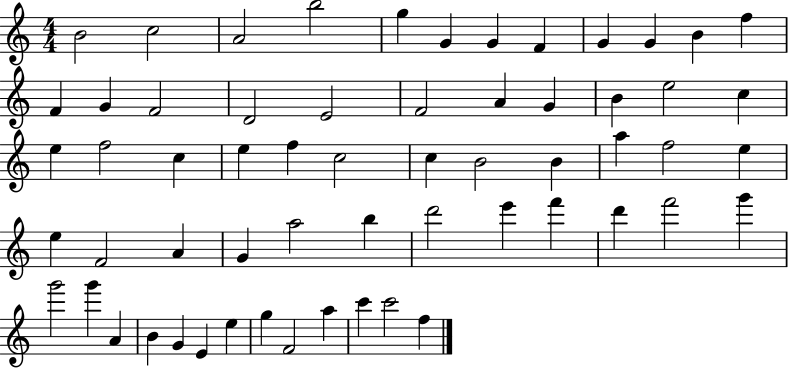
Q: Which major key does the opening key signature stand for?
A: C major